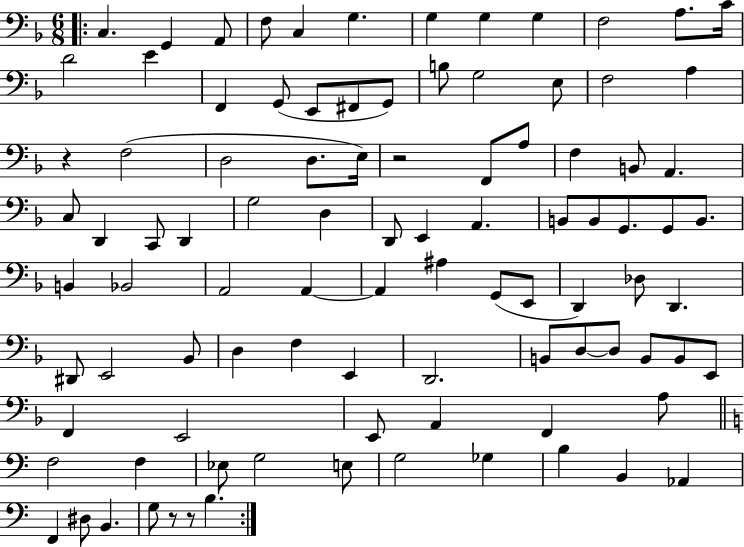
C3/q. G2/q A2/e F3/e C3/q G3/q. G3/q G3/q G3/q F3/h A3/e. C4/s D4/h E4/q F2/q G2/e E2/e F#2/e G2/e B3/e G3/h E3/e F3/h A3/q R/q F3/h D3/h D3/e. E3/s R/h F2/e A3/e F3/q B2/e A2/q. C3/e D2/q C2/e D2/q G3/h D3/q D2/e E2/q A2/q. B2/e B2/e G2/e. G2/e B2/e. B2/q Bb2/h A2/h A2/q A2/q A#3/q G2/e E2/e D2/q Db3/e D2/q. D#2/e E2/h Bb2/e D3/q F3/q E2/q D2/h. B2/e D3/e D3/e B2/e B2/e E2/e F2/q E2/h E2/e A2/q F2/q A3/e F3/h F3/q Eb3/e G3/h E3/e G3/h Gb3/q B3/q B2/q Ab2/q F2/q D#3/e B2/q. G3/e R/e R/e B3/q.